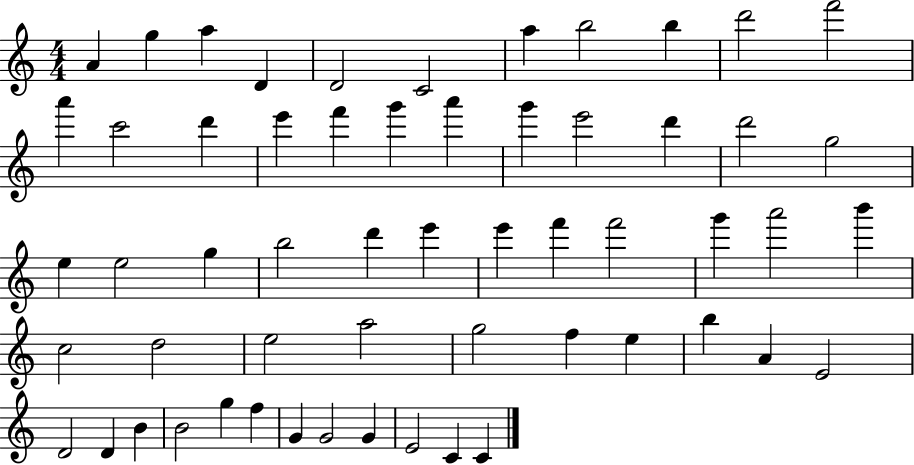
A4/q G5/q A5/q D4/q D4/h C4/h A5/q B5/h B5/q D6/h F6/h A6/q C6/h D6/q E6/q F6/q G6/q A6/q G6/q E6/h D6/q D6/h G5/h E5/q E5/h G5/q B5/h D6/q E6/q E6/q F6/q F6/h G6/q A6/h B6/q C5/h D5/h E5/h A5/h G5/h F5/q E5/q B5/q A4/q E4/h D4/h D4/q B4/q B4/h G5/q F5/q G4/q G4/h G4/q E4/h C4/q C4/q